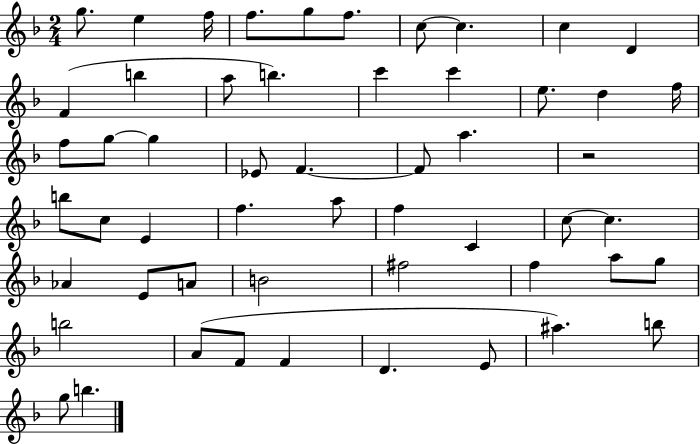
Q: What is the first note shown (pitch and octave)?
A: G5